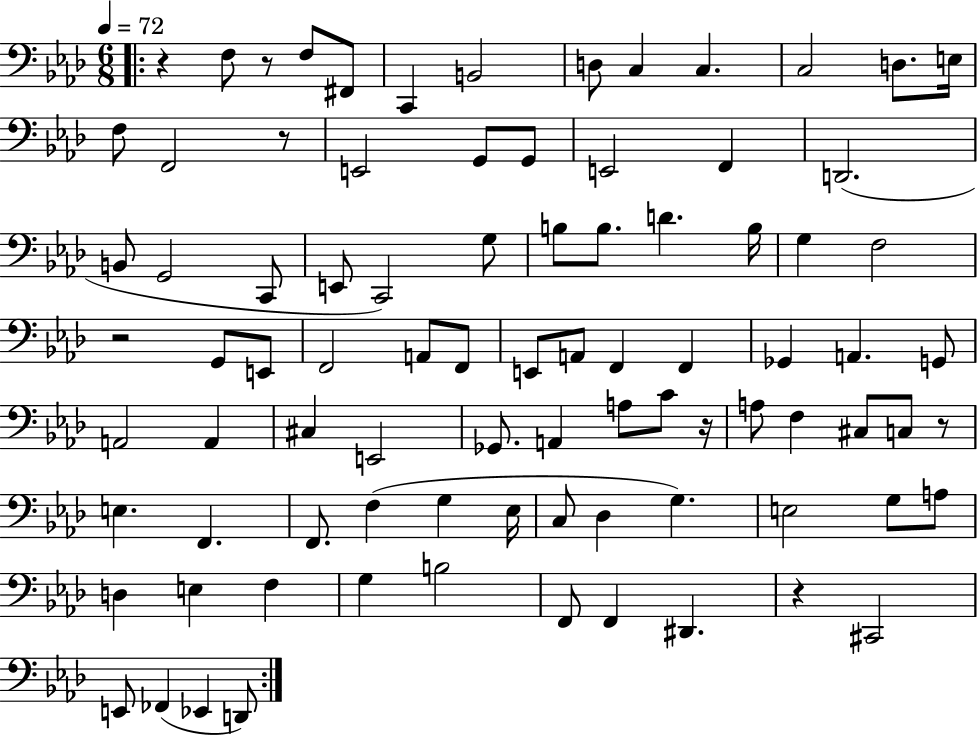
X:1
T:
M:6/8
L:1/8
Q:1/4=72
K:Ab clef=bass
|: z2 F, z F, ^F,, | C,,2 =B,,4 | =D, C,2 C,3 | C,4 =D,3/2 =E,/2 |
F, F,,4 z | =E,,4 G,, G,, | =E,,4 F,,2 | (=D,,6 |
=B,, G,,4 C,, | =E,, C,,4) G, | =B, =B,3/2 =D3 =B,/2 | G,2 F,4 |
z4 G,, =E,, | F,,4 =A,, F,, | =E,, =A,, F,,2 F,,2 | _G,,2 =A,,3 =G,, |
=A,,4 =A,,2 | ^C,2 =E,,4 | _G,,3/2 =A,,2 =A, C z/2 | =A, F,2 ^C, =C, z |
=E,3 F,,3 | F,,3/2 (F,2 G,2 E,/2 | C, D,2 G,3) | =E,4 G, =A, |
=D,2 =E,2 F,2 | G,2 =B,4 | F,, F,,2 ^D,,3 | z2 ^C,,4 |
=E,, (_F,,2 _E,,2 =D,,) :|